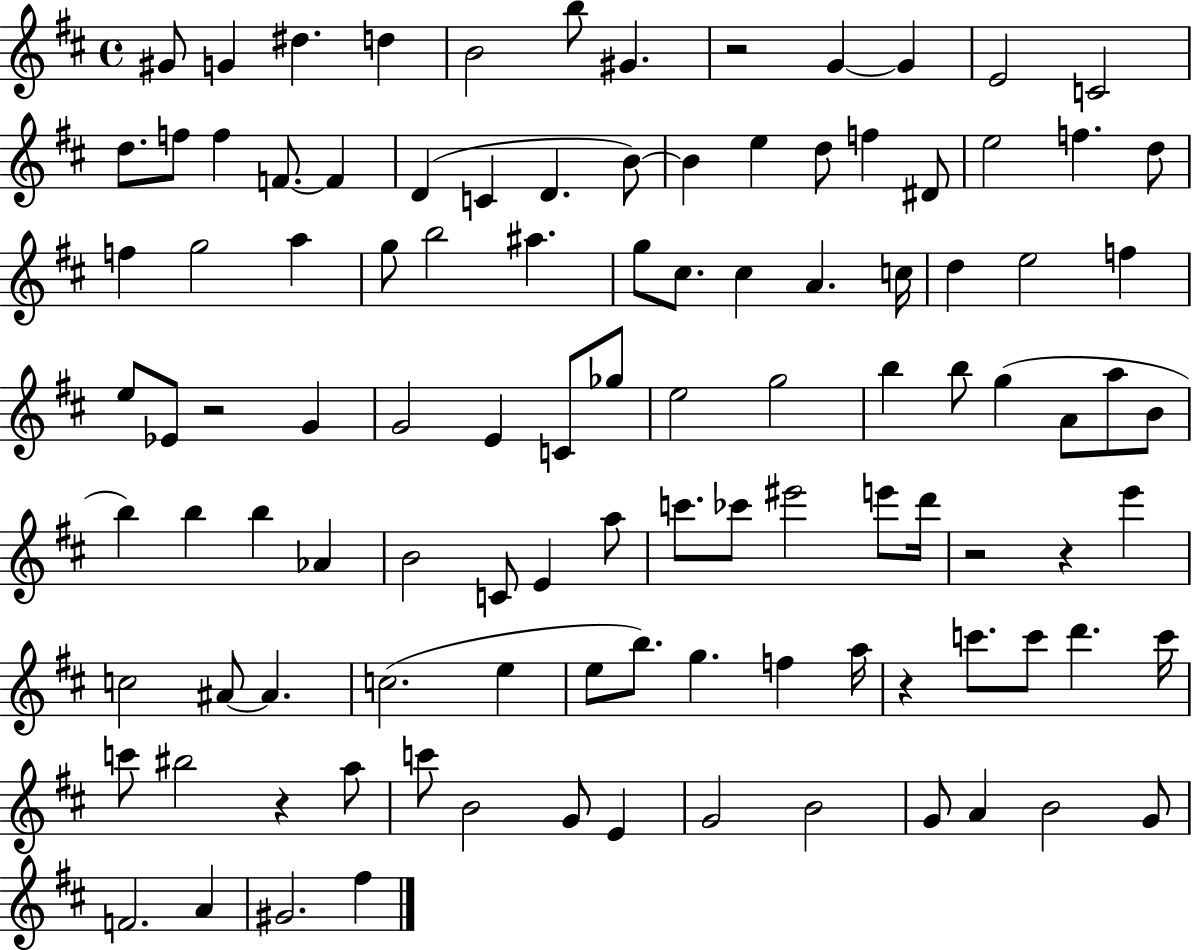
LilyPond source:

{
  \clef treble
  \time 4/4
  \defaultTimeSignature
  \key d \major
  gis'8 g'4 dis''4. d''4 | b'2 b''8 gis'4. | r2 g'4~ g'4 | e'2 c'2 | \break d''8. f''8 f''4 f'8.~ f'4 | d'4( c'4 d'4. b'8~) | b'4 e''4 d''8 f''4 dis'8 | e''2 f''4. d''8 | \break f''4 g''2 a''4 | g''8 b''2 ais''4. | g''8 cis''8. cis''4 a'4. c''16 | d''4 e''2 f''4 | \break e''8 ees'8 r2 g'4 | g'2 e'4 c'8 ges''8 | e''2 g''2 | b''4 b''8 g''4( a'8 a''8 b'8 | \break b''4) b''4 b''4 aes'4 | b'2 c'8 e'4 a''8 | c'''8. ces'''8 eis'''2 e'''8 d'''16 | r2 r4 e'''4 | \break c''2 ais'8~ ais'4. | c''2.( e''4 | e''8 b''8.) g''4. f''4 a''16 | r4 c'''8. c'''8 d'''4. c'''16 | \break c'''8 bis''2 r4 a''8 | c'''8 b'2 g'8 e'4 | g'2 b'2 | g'8 a'4 b'2 g'8 | \break f'2. a'4 | gis'2. fis''4 | \bar "|."
}